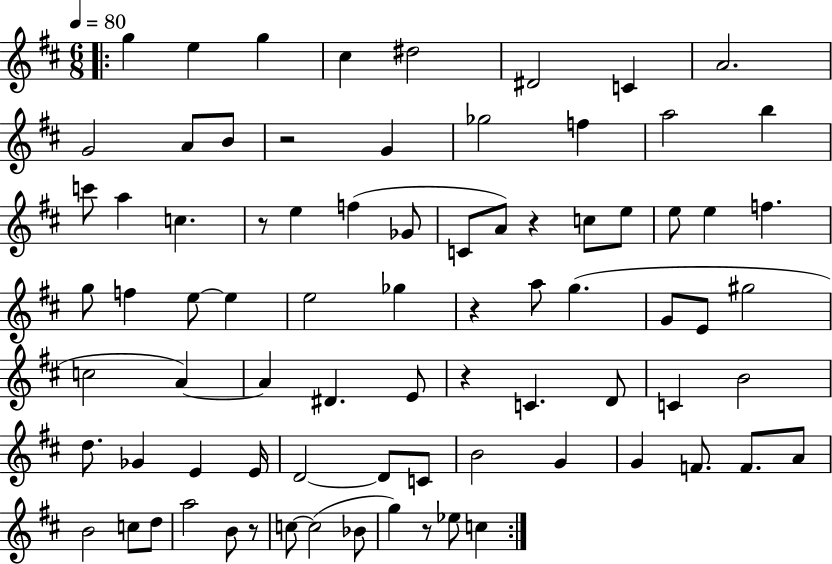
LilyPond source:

{
  \clef treble
  \numericTimeSignature
  \time 6/8
  \key d \major
  \tempo 4 = 80
  \repeat volta 2 { \bar ".|:" g''4 e''4 g''4 | cis''4 dis''2 | dis'2 c'4 | a'2. | \break g'2 a'8 b'8 | r2 g'4 | ges''2 f''4 | a''2 b''4 | \break c'''8 a''4 c''4. | r8 e''4 f''4( ges'8 | c'8 a'8) r4 c''8 e''8 | e''8 e''4 f''4. | \break g''8 f''4 e''8~ e''4 | e''2 ges''4 | r4 a''8 g''4.( | g'8 e'8 gis''2 | \break c''2 a'4~) | a'4 dis'4. e'8 | r4 c'4. d'8 | c'4 b'2 | \break d''8. ges'4 e'4 e'16 | d'2~ d'8 c'8 | b'2 g'4 | g'4 f'8. f'8. a'8 | \break b'2 c''8 d''8 | a''2 b'8 r8 | c''8~ c''2( bes'8 | g''4) r8 ees''8 c''4 | \break }
}